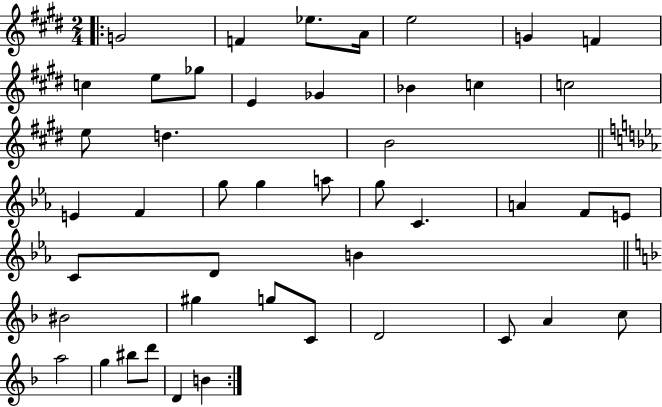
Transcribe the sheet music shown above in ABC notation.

X:1
T:
M:2/4
L:1/8
K:E
|: =G4 | =F2 _e3/2 A/2 | e4 | =G2 =F2 |
=c2 e _g | E2 _G2 | _B2 =c2 | =c4 |
e =d3 | B4 ||
K:Eb
=E2 F2 | g g2 =a | g C3 | =A2 F =E |
C D =B2 ||
K:Dm
^B4 | ^g2 =g C | D4 | C A2 c |
a4 | g2 ^b d' | D2 =B2 :|